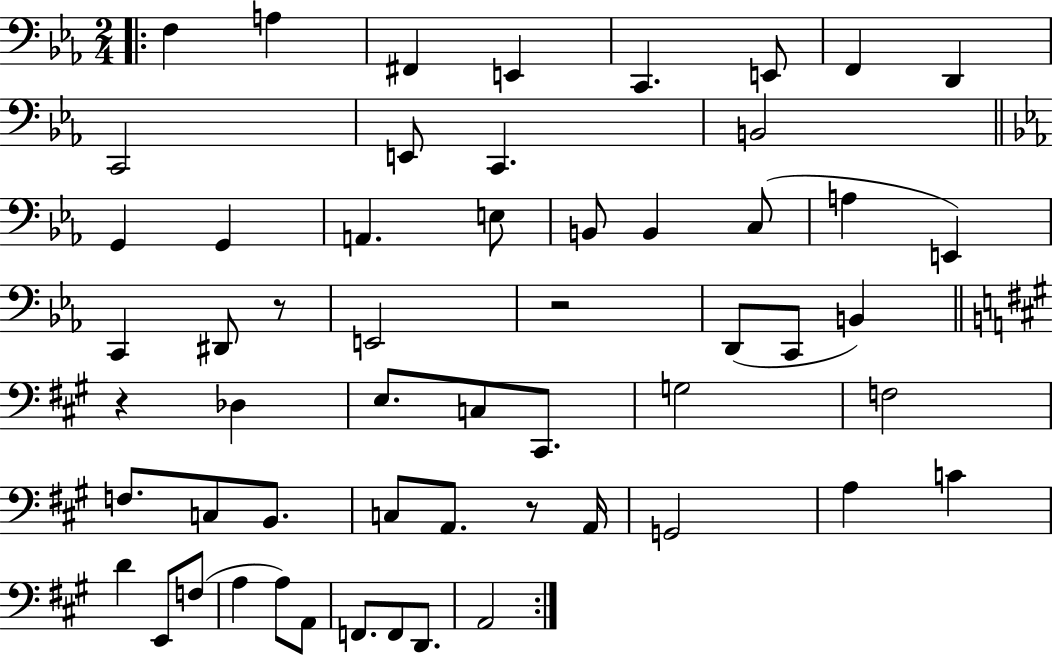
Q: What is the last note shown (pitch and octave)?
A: A2